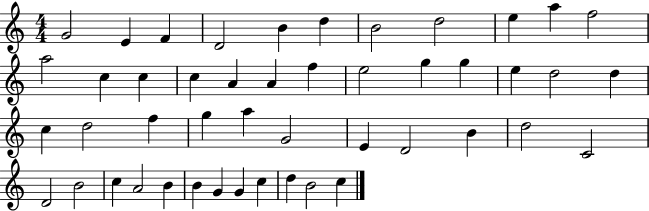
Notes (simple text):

G4/h E4/q F4/q D4/h B4/q D5/q B4/h D5/h E5/q A5/q F5/h A5/h C5/q C5/q C5/q A4/q A4/q F5/q E5/h G5/q G5/q E5/q D5/h D5/q C5/q D5/h F5/q G5/q A5/q G4/h E4/q D4/h B4/q D5/h C4/h D4/h B4/h C5/q A4/h B4/q B4/q G4/q G4/q C5/q D5/q B4/h C5/q